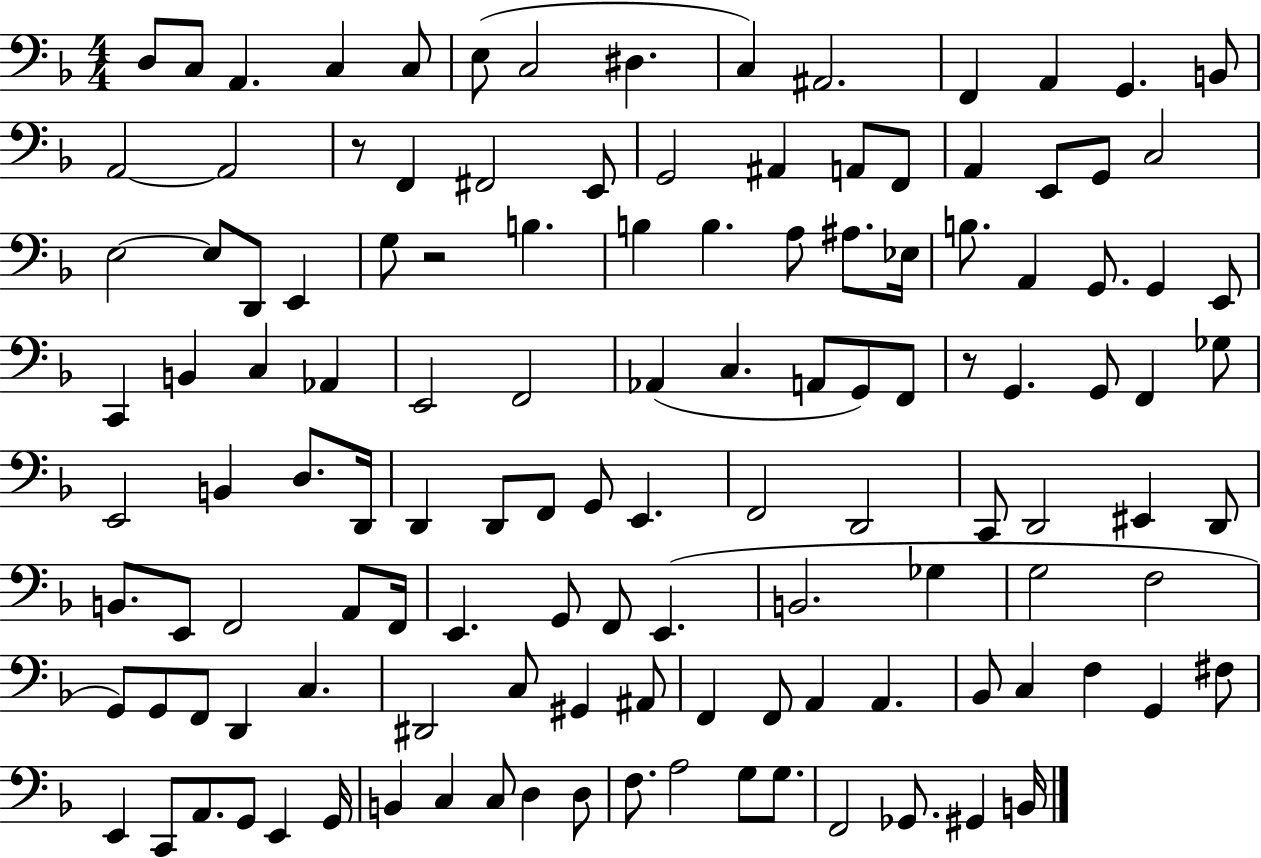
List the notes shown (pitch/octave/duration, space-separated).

D3/e C3/e A2/q. C3/q C3/e E3/e C3/h D#3/q. C3/q A#2/h. F2/q A2/q G2/q. B2/e A2/h A2/h R/e F2/q F#2/h E2/e G2/h A#2/q A2/e F2/e A2/q E2/e G2/e C3/h E3/h E3/e D2/e E2/q G3/e R/h B3/q. B3/q B3/q. A3/e A#3/e. Eb3/s B3/e. A2/q G2/e. G2/q E2/e C2/q B2/q C3/q Ab2/q E2/h F2/h Ab2/q C3/q. A2/e G2/e F2/e R/e G2/q. G2/e F2/q Gb3/e E2/h B2/q D3/e. D2/s D2/q D2/e F2/e G2/e E2/q. F2/h D2/h C2/e D2/h E#2/q D2/e B2/e. E2/e F2/h A2/e F2/s E2/q. G2/e F2/e E2/q. B2/h. Gb3/q G3/h F3/h G2/e G2/e F2/e D2/q C3/q. D#2/h C3/e G#2/q A#2/e F2/q F2/e A2/q A2/q. Bb2/e C3/q F3/q G2/q F#3/e E2/q C2/e A2/e. G2/e E2/q G2/s B2/q C3/q C3/e D3/q D3/e F3/e. A3/h G3/e G3/e. F2/h Gb2/e. G#2/q B2/s